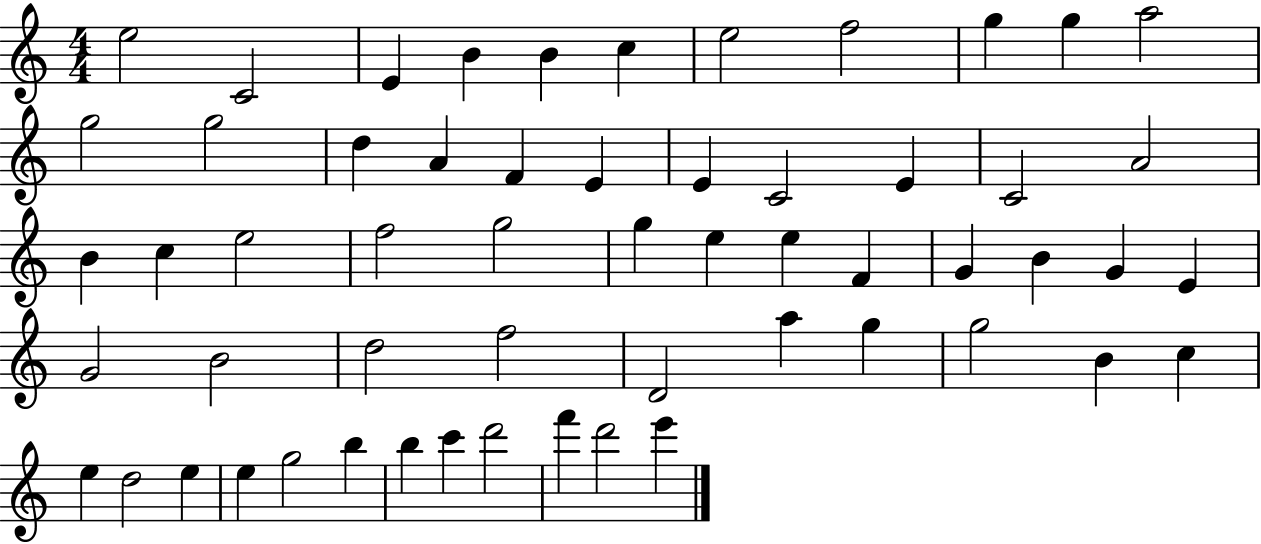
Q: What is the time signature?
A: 4/4